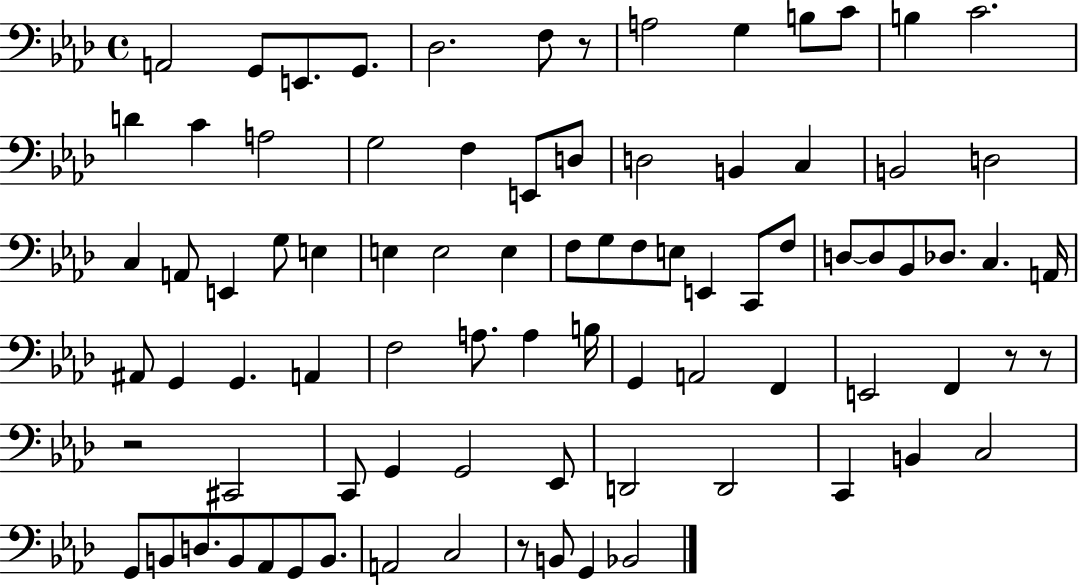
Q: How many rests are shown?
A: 5